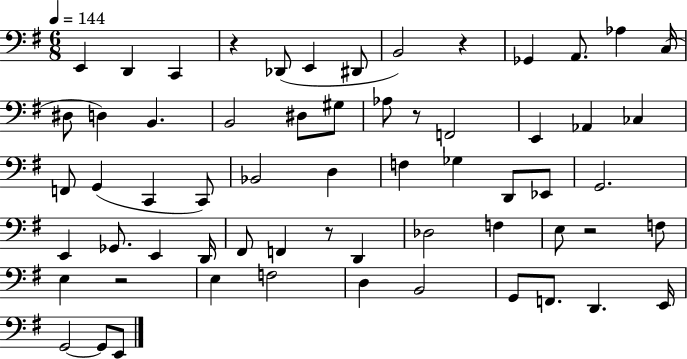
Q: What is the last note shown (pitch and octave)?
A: E2